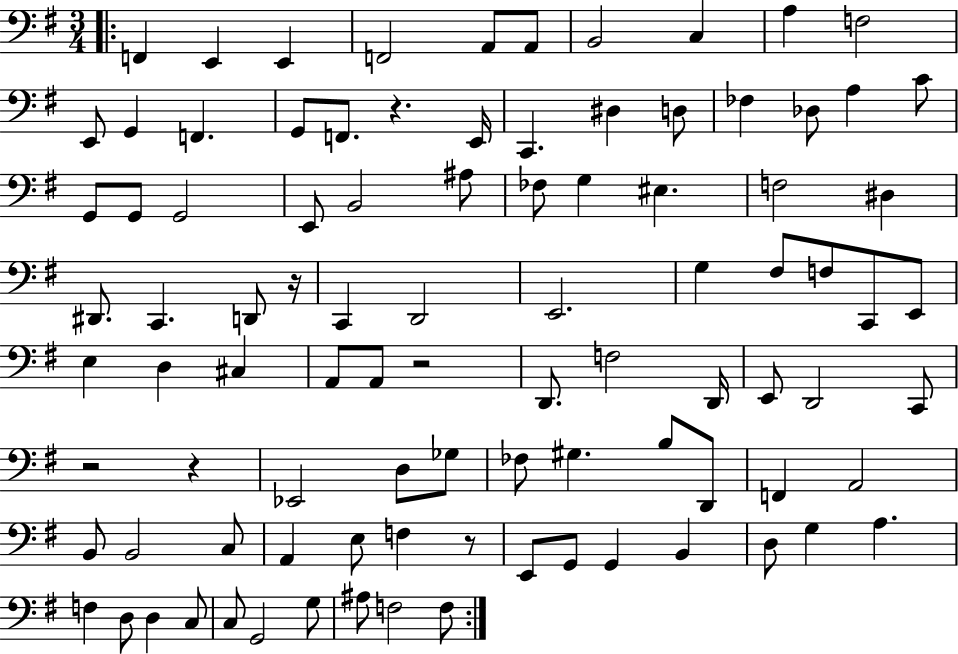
F2/q E2/q E2/q F2/h A2/e A2/e B2/h C3/q A3/q F3/h E2/e G2/q F2/q. G2/e F2/e. R/q. E2/s C2/q. D#3/q D3/e Fb3/q Db3/e A3/q C4/e G2/e G2/e G2/h E2/e B2/h A#3/e Fb3/e G3/q E#3/q. F3/h D#3/q D#2/e. C2/q. D2/e R/s C2/q D2/h E2/h. G3/q F#3/e F3/e C2/e E2/e E3/q D3/q C#3/q A2/e A2/e R/h D2/e. F3/h D2/s E2/e D2/h C2/e R/h R/q Eb2/h D3/e Gb3/e Fb3/e G#3/q. B3/e D2/e F2/q A2/h B2/e B2/h C3/e A2/q E3/e F3/q R/e E2/e G2/e G2/q B2/q D3/e G3/q A3/q. F3/q D3/e D3/q C3/e C3/e G2/h G3/e A#3/e F3/h F3/e